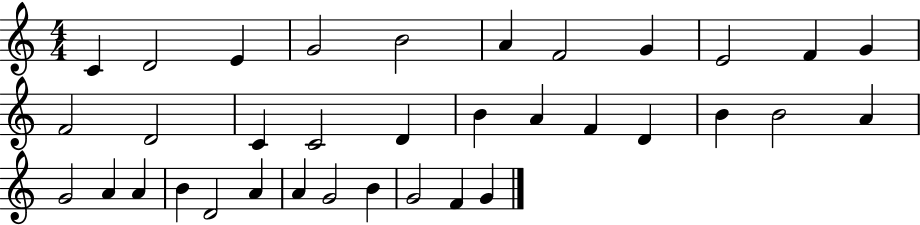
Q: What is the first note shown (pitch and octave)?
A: C4